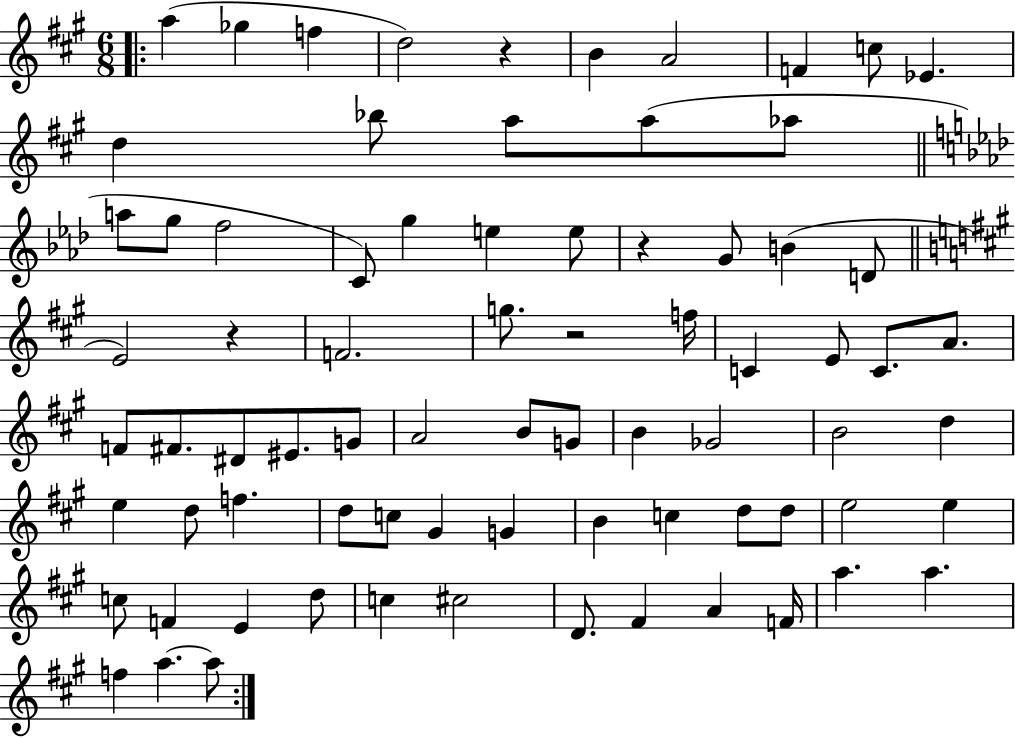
X:1
T:
M:6/8
L:1/8
K:A
|: (a2 _g2 =f2 | d4) z2 | B2 A4 | =F2 =c _E3 |
d2 _b a (a _a ||
K:Ab
=a g f4 | C) g2 =e2 =e | z2 G (=B2 =D ||
K:A
E4) z2 | =F6 | =g3/2 z4 =f/2 | =C2 E =C3/2 A3/2 |
=F ^F3/2 ^D ^E3/2 =G | A4 B =G | B2 _G4 | B4 d2 |
e2 d =f3 | d =c G2 =G2 | B2 =c2 d d | e4 e2 |
=c =F2 E2 d | =c2 ^c4 | D3/2 F2 A2 =F/2 | a3 a3 |
=f2 a3- a :|